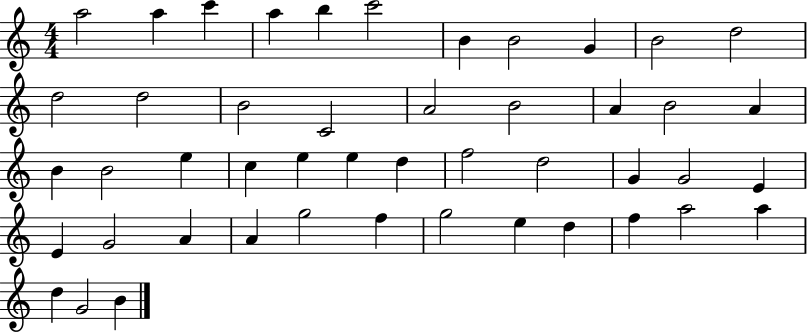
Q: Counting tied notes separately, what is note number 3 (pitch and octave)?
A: C6